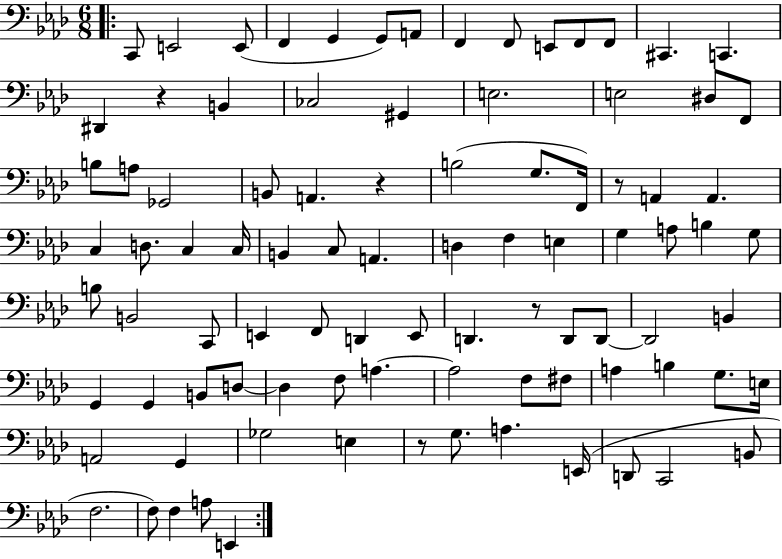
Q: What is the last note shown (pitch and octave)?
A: E2